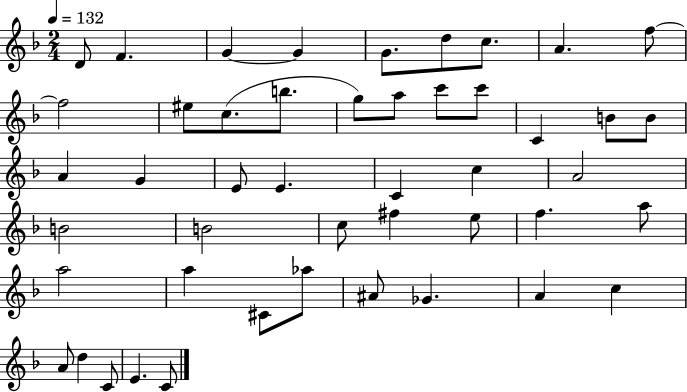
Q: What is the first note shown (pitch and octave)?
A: D4